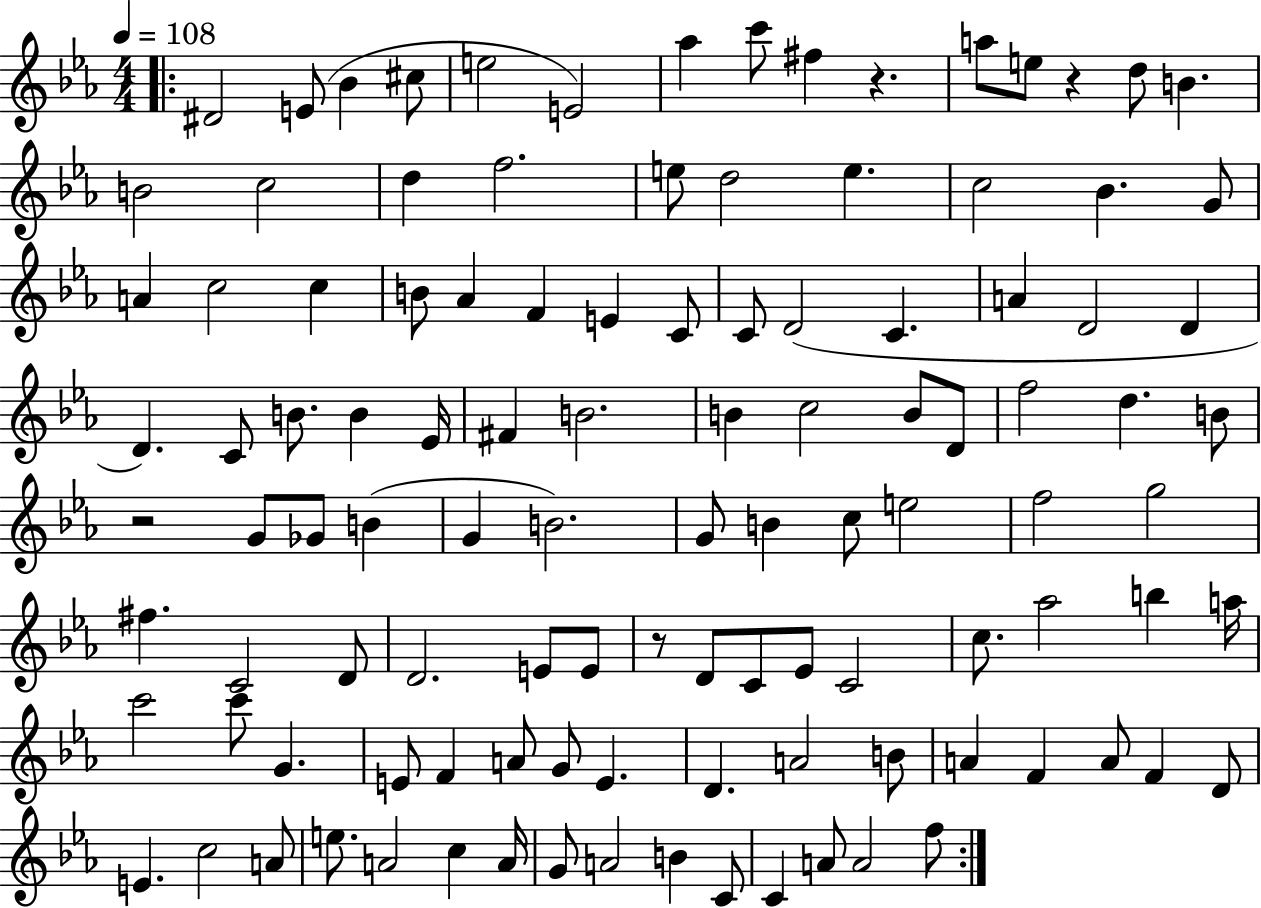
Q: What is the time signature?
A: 4/4